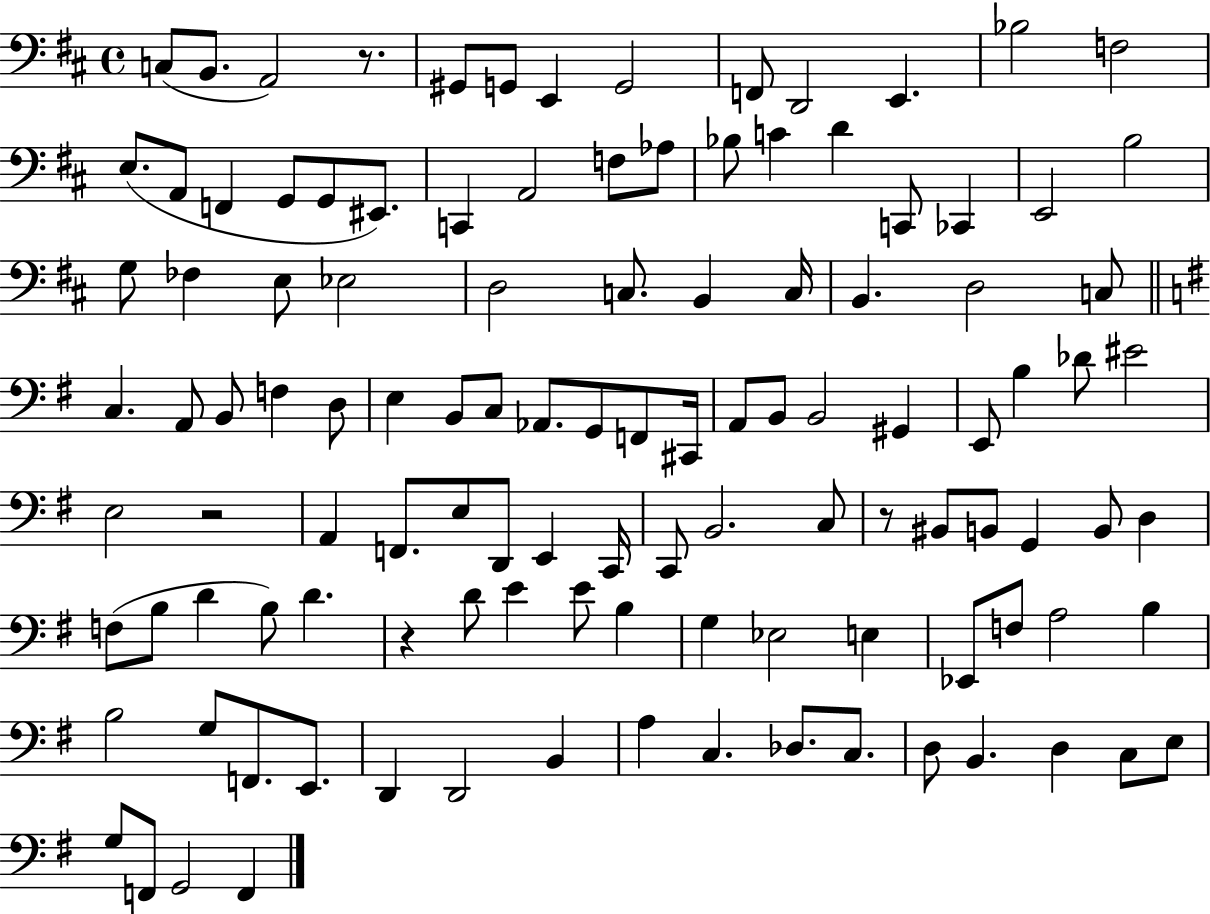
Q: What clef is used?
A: bass